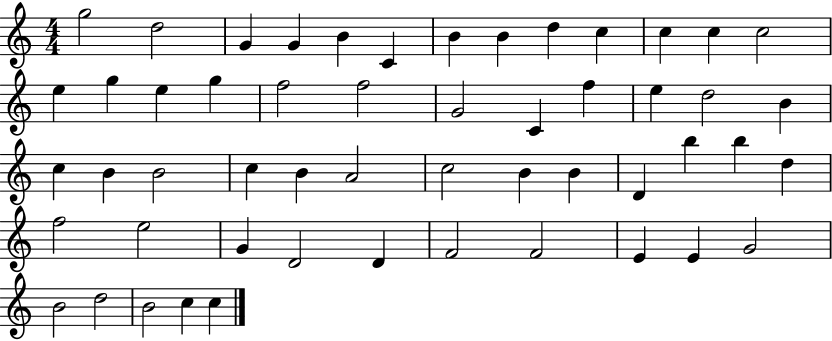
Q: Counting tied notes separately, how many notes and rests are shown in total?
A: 53